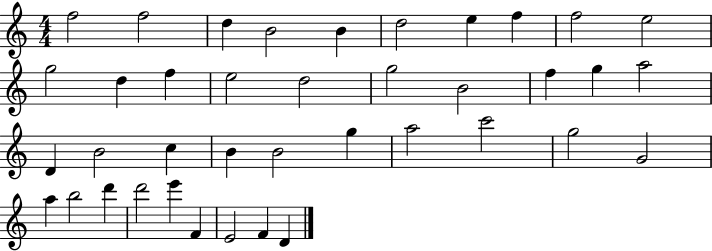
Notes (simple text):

F5/h F5/h D5/q B4/h B4/q D5/h E5/q F5/q F5/h E5/h G5/h D5/q F5/q E5/h D5/h G5/h B4/h F5/q G5/q A5/h D4/q B4/h C5/q B4/q B4/h G5/q A5/h C6/h G5/h G4/h A5/q B5/h D6/q D6/h E6/q F4/q E4/h F4/q D4/q